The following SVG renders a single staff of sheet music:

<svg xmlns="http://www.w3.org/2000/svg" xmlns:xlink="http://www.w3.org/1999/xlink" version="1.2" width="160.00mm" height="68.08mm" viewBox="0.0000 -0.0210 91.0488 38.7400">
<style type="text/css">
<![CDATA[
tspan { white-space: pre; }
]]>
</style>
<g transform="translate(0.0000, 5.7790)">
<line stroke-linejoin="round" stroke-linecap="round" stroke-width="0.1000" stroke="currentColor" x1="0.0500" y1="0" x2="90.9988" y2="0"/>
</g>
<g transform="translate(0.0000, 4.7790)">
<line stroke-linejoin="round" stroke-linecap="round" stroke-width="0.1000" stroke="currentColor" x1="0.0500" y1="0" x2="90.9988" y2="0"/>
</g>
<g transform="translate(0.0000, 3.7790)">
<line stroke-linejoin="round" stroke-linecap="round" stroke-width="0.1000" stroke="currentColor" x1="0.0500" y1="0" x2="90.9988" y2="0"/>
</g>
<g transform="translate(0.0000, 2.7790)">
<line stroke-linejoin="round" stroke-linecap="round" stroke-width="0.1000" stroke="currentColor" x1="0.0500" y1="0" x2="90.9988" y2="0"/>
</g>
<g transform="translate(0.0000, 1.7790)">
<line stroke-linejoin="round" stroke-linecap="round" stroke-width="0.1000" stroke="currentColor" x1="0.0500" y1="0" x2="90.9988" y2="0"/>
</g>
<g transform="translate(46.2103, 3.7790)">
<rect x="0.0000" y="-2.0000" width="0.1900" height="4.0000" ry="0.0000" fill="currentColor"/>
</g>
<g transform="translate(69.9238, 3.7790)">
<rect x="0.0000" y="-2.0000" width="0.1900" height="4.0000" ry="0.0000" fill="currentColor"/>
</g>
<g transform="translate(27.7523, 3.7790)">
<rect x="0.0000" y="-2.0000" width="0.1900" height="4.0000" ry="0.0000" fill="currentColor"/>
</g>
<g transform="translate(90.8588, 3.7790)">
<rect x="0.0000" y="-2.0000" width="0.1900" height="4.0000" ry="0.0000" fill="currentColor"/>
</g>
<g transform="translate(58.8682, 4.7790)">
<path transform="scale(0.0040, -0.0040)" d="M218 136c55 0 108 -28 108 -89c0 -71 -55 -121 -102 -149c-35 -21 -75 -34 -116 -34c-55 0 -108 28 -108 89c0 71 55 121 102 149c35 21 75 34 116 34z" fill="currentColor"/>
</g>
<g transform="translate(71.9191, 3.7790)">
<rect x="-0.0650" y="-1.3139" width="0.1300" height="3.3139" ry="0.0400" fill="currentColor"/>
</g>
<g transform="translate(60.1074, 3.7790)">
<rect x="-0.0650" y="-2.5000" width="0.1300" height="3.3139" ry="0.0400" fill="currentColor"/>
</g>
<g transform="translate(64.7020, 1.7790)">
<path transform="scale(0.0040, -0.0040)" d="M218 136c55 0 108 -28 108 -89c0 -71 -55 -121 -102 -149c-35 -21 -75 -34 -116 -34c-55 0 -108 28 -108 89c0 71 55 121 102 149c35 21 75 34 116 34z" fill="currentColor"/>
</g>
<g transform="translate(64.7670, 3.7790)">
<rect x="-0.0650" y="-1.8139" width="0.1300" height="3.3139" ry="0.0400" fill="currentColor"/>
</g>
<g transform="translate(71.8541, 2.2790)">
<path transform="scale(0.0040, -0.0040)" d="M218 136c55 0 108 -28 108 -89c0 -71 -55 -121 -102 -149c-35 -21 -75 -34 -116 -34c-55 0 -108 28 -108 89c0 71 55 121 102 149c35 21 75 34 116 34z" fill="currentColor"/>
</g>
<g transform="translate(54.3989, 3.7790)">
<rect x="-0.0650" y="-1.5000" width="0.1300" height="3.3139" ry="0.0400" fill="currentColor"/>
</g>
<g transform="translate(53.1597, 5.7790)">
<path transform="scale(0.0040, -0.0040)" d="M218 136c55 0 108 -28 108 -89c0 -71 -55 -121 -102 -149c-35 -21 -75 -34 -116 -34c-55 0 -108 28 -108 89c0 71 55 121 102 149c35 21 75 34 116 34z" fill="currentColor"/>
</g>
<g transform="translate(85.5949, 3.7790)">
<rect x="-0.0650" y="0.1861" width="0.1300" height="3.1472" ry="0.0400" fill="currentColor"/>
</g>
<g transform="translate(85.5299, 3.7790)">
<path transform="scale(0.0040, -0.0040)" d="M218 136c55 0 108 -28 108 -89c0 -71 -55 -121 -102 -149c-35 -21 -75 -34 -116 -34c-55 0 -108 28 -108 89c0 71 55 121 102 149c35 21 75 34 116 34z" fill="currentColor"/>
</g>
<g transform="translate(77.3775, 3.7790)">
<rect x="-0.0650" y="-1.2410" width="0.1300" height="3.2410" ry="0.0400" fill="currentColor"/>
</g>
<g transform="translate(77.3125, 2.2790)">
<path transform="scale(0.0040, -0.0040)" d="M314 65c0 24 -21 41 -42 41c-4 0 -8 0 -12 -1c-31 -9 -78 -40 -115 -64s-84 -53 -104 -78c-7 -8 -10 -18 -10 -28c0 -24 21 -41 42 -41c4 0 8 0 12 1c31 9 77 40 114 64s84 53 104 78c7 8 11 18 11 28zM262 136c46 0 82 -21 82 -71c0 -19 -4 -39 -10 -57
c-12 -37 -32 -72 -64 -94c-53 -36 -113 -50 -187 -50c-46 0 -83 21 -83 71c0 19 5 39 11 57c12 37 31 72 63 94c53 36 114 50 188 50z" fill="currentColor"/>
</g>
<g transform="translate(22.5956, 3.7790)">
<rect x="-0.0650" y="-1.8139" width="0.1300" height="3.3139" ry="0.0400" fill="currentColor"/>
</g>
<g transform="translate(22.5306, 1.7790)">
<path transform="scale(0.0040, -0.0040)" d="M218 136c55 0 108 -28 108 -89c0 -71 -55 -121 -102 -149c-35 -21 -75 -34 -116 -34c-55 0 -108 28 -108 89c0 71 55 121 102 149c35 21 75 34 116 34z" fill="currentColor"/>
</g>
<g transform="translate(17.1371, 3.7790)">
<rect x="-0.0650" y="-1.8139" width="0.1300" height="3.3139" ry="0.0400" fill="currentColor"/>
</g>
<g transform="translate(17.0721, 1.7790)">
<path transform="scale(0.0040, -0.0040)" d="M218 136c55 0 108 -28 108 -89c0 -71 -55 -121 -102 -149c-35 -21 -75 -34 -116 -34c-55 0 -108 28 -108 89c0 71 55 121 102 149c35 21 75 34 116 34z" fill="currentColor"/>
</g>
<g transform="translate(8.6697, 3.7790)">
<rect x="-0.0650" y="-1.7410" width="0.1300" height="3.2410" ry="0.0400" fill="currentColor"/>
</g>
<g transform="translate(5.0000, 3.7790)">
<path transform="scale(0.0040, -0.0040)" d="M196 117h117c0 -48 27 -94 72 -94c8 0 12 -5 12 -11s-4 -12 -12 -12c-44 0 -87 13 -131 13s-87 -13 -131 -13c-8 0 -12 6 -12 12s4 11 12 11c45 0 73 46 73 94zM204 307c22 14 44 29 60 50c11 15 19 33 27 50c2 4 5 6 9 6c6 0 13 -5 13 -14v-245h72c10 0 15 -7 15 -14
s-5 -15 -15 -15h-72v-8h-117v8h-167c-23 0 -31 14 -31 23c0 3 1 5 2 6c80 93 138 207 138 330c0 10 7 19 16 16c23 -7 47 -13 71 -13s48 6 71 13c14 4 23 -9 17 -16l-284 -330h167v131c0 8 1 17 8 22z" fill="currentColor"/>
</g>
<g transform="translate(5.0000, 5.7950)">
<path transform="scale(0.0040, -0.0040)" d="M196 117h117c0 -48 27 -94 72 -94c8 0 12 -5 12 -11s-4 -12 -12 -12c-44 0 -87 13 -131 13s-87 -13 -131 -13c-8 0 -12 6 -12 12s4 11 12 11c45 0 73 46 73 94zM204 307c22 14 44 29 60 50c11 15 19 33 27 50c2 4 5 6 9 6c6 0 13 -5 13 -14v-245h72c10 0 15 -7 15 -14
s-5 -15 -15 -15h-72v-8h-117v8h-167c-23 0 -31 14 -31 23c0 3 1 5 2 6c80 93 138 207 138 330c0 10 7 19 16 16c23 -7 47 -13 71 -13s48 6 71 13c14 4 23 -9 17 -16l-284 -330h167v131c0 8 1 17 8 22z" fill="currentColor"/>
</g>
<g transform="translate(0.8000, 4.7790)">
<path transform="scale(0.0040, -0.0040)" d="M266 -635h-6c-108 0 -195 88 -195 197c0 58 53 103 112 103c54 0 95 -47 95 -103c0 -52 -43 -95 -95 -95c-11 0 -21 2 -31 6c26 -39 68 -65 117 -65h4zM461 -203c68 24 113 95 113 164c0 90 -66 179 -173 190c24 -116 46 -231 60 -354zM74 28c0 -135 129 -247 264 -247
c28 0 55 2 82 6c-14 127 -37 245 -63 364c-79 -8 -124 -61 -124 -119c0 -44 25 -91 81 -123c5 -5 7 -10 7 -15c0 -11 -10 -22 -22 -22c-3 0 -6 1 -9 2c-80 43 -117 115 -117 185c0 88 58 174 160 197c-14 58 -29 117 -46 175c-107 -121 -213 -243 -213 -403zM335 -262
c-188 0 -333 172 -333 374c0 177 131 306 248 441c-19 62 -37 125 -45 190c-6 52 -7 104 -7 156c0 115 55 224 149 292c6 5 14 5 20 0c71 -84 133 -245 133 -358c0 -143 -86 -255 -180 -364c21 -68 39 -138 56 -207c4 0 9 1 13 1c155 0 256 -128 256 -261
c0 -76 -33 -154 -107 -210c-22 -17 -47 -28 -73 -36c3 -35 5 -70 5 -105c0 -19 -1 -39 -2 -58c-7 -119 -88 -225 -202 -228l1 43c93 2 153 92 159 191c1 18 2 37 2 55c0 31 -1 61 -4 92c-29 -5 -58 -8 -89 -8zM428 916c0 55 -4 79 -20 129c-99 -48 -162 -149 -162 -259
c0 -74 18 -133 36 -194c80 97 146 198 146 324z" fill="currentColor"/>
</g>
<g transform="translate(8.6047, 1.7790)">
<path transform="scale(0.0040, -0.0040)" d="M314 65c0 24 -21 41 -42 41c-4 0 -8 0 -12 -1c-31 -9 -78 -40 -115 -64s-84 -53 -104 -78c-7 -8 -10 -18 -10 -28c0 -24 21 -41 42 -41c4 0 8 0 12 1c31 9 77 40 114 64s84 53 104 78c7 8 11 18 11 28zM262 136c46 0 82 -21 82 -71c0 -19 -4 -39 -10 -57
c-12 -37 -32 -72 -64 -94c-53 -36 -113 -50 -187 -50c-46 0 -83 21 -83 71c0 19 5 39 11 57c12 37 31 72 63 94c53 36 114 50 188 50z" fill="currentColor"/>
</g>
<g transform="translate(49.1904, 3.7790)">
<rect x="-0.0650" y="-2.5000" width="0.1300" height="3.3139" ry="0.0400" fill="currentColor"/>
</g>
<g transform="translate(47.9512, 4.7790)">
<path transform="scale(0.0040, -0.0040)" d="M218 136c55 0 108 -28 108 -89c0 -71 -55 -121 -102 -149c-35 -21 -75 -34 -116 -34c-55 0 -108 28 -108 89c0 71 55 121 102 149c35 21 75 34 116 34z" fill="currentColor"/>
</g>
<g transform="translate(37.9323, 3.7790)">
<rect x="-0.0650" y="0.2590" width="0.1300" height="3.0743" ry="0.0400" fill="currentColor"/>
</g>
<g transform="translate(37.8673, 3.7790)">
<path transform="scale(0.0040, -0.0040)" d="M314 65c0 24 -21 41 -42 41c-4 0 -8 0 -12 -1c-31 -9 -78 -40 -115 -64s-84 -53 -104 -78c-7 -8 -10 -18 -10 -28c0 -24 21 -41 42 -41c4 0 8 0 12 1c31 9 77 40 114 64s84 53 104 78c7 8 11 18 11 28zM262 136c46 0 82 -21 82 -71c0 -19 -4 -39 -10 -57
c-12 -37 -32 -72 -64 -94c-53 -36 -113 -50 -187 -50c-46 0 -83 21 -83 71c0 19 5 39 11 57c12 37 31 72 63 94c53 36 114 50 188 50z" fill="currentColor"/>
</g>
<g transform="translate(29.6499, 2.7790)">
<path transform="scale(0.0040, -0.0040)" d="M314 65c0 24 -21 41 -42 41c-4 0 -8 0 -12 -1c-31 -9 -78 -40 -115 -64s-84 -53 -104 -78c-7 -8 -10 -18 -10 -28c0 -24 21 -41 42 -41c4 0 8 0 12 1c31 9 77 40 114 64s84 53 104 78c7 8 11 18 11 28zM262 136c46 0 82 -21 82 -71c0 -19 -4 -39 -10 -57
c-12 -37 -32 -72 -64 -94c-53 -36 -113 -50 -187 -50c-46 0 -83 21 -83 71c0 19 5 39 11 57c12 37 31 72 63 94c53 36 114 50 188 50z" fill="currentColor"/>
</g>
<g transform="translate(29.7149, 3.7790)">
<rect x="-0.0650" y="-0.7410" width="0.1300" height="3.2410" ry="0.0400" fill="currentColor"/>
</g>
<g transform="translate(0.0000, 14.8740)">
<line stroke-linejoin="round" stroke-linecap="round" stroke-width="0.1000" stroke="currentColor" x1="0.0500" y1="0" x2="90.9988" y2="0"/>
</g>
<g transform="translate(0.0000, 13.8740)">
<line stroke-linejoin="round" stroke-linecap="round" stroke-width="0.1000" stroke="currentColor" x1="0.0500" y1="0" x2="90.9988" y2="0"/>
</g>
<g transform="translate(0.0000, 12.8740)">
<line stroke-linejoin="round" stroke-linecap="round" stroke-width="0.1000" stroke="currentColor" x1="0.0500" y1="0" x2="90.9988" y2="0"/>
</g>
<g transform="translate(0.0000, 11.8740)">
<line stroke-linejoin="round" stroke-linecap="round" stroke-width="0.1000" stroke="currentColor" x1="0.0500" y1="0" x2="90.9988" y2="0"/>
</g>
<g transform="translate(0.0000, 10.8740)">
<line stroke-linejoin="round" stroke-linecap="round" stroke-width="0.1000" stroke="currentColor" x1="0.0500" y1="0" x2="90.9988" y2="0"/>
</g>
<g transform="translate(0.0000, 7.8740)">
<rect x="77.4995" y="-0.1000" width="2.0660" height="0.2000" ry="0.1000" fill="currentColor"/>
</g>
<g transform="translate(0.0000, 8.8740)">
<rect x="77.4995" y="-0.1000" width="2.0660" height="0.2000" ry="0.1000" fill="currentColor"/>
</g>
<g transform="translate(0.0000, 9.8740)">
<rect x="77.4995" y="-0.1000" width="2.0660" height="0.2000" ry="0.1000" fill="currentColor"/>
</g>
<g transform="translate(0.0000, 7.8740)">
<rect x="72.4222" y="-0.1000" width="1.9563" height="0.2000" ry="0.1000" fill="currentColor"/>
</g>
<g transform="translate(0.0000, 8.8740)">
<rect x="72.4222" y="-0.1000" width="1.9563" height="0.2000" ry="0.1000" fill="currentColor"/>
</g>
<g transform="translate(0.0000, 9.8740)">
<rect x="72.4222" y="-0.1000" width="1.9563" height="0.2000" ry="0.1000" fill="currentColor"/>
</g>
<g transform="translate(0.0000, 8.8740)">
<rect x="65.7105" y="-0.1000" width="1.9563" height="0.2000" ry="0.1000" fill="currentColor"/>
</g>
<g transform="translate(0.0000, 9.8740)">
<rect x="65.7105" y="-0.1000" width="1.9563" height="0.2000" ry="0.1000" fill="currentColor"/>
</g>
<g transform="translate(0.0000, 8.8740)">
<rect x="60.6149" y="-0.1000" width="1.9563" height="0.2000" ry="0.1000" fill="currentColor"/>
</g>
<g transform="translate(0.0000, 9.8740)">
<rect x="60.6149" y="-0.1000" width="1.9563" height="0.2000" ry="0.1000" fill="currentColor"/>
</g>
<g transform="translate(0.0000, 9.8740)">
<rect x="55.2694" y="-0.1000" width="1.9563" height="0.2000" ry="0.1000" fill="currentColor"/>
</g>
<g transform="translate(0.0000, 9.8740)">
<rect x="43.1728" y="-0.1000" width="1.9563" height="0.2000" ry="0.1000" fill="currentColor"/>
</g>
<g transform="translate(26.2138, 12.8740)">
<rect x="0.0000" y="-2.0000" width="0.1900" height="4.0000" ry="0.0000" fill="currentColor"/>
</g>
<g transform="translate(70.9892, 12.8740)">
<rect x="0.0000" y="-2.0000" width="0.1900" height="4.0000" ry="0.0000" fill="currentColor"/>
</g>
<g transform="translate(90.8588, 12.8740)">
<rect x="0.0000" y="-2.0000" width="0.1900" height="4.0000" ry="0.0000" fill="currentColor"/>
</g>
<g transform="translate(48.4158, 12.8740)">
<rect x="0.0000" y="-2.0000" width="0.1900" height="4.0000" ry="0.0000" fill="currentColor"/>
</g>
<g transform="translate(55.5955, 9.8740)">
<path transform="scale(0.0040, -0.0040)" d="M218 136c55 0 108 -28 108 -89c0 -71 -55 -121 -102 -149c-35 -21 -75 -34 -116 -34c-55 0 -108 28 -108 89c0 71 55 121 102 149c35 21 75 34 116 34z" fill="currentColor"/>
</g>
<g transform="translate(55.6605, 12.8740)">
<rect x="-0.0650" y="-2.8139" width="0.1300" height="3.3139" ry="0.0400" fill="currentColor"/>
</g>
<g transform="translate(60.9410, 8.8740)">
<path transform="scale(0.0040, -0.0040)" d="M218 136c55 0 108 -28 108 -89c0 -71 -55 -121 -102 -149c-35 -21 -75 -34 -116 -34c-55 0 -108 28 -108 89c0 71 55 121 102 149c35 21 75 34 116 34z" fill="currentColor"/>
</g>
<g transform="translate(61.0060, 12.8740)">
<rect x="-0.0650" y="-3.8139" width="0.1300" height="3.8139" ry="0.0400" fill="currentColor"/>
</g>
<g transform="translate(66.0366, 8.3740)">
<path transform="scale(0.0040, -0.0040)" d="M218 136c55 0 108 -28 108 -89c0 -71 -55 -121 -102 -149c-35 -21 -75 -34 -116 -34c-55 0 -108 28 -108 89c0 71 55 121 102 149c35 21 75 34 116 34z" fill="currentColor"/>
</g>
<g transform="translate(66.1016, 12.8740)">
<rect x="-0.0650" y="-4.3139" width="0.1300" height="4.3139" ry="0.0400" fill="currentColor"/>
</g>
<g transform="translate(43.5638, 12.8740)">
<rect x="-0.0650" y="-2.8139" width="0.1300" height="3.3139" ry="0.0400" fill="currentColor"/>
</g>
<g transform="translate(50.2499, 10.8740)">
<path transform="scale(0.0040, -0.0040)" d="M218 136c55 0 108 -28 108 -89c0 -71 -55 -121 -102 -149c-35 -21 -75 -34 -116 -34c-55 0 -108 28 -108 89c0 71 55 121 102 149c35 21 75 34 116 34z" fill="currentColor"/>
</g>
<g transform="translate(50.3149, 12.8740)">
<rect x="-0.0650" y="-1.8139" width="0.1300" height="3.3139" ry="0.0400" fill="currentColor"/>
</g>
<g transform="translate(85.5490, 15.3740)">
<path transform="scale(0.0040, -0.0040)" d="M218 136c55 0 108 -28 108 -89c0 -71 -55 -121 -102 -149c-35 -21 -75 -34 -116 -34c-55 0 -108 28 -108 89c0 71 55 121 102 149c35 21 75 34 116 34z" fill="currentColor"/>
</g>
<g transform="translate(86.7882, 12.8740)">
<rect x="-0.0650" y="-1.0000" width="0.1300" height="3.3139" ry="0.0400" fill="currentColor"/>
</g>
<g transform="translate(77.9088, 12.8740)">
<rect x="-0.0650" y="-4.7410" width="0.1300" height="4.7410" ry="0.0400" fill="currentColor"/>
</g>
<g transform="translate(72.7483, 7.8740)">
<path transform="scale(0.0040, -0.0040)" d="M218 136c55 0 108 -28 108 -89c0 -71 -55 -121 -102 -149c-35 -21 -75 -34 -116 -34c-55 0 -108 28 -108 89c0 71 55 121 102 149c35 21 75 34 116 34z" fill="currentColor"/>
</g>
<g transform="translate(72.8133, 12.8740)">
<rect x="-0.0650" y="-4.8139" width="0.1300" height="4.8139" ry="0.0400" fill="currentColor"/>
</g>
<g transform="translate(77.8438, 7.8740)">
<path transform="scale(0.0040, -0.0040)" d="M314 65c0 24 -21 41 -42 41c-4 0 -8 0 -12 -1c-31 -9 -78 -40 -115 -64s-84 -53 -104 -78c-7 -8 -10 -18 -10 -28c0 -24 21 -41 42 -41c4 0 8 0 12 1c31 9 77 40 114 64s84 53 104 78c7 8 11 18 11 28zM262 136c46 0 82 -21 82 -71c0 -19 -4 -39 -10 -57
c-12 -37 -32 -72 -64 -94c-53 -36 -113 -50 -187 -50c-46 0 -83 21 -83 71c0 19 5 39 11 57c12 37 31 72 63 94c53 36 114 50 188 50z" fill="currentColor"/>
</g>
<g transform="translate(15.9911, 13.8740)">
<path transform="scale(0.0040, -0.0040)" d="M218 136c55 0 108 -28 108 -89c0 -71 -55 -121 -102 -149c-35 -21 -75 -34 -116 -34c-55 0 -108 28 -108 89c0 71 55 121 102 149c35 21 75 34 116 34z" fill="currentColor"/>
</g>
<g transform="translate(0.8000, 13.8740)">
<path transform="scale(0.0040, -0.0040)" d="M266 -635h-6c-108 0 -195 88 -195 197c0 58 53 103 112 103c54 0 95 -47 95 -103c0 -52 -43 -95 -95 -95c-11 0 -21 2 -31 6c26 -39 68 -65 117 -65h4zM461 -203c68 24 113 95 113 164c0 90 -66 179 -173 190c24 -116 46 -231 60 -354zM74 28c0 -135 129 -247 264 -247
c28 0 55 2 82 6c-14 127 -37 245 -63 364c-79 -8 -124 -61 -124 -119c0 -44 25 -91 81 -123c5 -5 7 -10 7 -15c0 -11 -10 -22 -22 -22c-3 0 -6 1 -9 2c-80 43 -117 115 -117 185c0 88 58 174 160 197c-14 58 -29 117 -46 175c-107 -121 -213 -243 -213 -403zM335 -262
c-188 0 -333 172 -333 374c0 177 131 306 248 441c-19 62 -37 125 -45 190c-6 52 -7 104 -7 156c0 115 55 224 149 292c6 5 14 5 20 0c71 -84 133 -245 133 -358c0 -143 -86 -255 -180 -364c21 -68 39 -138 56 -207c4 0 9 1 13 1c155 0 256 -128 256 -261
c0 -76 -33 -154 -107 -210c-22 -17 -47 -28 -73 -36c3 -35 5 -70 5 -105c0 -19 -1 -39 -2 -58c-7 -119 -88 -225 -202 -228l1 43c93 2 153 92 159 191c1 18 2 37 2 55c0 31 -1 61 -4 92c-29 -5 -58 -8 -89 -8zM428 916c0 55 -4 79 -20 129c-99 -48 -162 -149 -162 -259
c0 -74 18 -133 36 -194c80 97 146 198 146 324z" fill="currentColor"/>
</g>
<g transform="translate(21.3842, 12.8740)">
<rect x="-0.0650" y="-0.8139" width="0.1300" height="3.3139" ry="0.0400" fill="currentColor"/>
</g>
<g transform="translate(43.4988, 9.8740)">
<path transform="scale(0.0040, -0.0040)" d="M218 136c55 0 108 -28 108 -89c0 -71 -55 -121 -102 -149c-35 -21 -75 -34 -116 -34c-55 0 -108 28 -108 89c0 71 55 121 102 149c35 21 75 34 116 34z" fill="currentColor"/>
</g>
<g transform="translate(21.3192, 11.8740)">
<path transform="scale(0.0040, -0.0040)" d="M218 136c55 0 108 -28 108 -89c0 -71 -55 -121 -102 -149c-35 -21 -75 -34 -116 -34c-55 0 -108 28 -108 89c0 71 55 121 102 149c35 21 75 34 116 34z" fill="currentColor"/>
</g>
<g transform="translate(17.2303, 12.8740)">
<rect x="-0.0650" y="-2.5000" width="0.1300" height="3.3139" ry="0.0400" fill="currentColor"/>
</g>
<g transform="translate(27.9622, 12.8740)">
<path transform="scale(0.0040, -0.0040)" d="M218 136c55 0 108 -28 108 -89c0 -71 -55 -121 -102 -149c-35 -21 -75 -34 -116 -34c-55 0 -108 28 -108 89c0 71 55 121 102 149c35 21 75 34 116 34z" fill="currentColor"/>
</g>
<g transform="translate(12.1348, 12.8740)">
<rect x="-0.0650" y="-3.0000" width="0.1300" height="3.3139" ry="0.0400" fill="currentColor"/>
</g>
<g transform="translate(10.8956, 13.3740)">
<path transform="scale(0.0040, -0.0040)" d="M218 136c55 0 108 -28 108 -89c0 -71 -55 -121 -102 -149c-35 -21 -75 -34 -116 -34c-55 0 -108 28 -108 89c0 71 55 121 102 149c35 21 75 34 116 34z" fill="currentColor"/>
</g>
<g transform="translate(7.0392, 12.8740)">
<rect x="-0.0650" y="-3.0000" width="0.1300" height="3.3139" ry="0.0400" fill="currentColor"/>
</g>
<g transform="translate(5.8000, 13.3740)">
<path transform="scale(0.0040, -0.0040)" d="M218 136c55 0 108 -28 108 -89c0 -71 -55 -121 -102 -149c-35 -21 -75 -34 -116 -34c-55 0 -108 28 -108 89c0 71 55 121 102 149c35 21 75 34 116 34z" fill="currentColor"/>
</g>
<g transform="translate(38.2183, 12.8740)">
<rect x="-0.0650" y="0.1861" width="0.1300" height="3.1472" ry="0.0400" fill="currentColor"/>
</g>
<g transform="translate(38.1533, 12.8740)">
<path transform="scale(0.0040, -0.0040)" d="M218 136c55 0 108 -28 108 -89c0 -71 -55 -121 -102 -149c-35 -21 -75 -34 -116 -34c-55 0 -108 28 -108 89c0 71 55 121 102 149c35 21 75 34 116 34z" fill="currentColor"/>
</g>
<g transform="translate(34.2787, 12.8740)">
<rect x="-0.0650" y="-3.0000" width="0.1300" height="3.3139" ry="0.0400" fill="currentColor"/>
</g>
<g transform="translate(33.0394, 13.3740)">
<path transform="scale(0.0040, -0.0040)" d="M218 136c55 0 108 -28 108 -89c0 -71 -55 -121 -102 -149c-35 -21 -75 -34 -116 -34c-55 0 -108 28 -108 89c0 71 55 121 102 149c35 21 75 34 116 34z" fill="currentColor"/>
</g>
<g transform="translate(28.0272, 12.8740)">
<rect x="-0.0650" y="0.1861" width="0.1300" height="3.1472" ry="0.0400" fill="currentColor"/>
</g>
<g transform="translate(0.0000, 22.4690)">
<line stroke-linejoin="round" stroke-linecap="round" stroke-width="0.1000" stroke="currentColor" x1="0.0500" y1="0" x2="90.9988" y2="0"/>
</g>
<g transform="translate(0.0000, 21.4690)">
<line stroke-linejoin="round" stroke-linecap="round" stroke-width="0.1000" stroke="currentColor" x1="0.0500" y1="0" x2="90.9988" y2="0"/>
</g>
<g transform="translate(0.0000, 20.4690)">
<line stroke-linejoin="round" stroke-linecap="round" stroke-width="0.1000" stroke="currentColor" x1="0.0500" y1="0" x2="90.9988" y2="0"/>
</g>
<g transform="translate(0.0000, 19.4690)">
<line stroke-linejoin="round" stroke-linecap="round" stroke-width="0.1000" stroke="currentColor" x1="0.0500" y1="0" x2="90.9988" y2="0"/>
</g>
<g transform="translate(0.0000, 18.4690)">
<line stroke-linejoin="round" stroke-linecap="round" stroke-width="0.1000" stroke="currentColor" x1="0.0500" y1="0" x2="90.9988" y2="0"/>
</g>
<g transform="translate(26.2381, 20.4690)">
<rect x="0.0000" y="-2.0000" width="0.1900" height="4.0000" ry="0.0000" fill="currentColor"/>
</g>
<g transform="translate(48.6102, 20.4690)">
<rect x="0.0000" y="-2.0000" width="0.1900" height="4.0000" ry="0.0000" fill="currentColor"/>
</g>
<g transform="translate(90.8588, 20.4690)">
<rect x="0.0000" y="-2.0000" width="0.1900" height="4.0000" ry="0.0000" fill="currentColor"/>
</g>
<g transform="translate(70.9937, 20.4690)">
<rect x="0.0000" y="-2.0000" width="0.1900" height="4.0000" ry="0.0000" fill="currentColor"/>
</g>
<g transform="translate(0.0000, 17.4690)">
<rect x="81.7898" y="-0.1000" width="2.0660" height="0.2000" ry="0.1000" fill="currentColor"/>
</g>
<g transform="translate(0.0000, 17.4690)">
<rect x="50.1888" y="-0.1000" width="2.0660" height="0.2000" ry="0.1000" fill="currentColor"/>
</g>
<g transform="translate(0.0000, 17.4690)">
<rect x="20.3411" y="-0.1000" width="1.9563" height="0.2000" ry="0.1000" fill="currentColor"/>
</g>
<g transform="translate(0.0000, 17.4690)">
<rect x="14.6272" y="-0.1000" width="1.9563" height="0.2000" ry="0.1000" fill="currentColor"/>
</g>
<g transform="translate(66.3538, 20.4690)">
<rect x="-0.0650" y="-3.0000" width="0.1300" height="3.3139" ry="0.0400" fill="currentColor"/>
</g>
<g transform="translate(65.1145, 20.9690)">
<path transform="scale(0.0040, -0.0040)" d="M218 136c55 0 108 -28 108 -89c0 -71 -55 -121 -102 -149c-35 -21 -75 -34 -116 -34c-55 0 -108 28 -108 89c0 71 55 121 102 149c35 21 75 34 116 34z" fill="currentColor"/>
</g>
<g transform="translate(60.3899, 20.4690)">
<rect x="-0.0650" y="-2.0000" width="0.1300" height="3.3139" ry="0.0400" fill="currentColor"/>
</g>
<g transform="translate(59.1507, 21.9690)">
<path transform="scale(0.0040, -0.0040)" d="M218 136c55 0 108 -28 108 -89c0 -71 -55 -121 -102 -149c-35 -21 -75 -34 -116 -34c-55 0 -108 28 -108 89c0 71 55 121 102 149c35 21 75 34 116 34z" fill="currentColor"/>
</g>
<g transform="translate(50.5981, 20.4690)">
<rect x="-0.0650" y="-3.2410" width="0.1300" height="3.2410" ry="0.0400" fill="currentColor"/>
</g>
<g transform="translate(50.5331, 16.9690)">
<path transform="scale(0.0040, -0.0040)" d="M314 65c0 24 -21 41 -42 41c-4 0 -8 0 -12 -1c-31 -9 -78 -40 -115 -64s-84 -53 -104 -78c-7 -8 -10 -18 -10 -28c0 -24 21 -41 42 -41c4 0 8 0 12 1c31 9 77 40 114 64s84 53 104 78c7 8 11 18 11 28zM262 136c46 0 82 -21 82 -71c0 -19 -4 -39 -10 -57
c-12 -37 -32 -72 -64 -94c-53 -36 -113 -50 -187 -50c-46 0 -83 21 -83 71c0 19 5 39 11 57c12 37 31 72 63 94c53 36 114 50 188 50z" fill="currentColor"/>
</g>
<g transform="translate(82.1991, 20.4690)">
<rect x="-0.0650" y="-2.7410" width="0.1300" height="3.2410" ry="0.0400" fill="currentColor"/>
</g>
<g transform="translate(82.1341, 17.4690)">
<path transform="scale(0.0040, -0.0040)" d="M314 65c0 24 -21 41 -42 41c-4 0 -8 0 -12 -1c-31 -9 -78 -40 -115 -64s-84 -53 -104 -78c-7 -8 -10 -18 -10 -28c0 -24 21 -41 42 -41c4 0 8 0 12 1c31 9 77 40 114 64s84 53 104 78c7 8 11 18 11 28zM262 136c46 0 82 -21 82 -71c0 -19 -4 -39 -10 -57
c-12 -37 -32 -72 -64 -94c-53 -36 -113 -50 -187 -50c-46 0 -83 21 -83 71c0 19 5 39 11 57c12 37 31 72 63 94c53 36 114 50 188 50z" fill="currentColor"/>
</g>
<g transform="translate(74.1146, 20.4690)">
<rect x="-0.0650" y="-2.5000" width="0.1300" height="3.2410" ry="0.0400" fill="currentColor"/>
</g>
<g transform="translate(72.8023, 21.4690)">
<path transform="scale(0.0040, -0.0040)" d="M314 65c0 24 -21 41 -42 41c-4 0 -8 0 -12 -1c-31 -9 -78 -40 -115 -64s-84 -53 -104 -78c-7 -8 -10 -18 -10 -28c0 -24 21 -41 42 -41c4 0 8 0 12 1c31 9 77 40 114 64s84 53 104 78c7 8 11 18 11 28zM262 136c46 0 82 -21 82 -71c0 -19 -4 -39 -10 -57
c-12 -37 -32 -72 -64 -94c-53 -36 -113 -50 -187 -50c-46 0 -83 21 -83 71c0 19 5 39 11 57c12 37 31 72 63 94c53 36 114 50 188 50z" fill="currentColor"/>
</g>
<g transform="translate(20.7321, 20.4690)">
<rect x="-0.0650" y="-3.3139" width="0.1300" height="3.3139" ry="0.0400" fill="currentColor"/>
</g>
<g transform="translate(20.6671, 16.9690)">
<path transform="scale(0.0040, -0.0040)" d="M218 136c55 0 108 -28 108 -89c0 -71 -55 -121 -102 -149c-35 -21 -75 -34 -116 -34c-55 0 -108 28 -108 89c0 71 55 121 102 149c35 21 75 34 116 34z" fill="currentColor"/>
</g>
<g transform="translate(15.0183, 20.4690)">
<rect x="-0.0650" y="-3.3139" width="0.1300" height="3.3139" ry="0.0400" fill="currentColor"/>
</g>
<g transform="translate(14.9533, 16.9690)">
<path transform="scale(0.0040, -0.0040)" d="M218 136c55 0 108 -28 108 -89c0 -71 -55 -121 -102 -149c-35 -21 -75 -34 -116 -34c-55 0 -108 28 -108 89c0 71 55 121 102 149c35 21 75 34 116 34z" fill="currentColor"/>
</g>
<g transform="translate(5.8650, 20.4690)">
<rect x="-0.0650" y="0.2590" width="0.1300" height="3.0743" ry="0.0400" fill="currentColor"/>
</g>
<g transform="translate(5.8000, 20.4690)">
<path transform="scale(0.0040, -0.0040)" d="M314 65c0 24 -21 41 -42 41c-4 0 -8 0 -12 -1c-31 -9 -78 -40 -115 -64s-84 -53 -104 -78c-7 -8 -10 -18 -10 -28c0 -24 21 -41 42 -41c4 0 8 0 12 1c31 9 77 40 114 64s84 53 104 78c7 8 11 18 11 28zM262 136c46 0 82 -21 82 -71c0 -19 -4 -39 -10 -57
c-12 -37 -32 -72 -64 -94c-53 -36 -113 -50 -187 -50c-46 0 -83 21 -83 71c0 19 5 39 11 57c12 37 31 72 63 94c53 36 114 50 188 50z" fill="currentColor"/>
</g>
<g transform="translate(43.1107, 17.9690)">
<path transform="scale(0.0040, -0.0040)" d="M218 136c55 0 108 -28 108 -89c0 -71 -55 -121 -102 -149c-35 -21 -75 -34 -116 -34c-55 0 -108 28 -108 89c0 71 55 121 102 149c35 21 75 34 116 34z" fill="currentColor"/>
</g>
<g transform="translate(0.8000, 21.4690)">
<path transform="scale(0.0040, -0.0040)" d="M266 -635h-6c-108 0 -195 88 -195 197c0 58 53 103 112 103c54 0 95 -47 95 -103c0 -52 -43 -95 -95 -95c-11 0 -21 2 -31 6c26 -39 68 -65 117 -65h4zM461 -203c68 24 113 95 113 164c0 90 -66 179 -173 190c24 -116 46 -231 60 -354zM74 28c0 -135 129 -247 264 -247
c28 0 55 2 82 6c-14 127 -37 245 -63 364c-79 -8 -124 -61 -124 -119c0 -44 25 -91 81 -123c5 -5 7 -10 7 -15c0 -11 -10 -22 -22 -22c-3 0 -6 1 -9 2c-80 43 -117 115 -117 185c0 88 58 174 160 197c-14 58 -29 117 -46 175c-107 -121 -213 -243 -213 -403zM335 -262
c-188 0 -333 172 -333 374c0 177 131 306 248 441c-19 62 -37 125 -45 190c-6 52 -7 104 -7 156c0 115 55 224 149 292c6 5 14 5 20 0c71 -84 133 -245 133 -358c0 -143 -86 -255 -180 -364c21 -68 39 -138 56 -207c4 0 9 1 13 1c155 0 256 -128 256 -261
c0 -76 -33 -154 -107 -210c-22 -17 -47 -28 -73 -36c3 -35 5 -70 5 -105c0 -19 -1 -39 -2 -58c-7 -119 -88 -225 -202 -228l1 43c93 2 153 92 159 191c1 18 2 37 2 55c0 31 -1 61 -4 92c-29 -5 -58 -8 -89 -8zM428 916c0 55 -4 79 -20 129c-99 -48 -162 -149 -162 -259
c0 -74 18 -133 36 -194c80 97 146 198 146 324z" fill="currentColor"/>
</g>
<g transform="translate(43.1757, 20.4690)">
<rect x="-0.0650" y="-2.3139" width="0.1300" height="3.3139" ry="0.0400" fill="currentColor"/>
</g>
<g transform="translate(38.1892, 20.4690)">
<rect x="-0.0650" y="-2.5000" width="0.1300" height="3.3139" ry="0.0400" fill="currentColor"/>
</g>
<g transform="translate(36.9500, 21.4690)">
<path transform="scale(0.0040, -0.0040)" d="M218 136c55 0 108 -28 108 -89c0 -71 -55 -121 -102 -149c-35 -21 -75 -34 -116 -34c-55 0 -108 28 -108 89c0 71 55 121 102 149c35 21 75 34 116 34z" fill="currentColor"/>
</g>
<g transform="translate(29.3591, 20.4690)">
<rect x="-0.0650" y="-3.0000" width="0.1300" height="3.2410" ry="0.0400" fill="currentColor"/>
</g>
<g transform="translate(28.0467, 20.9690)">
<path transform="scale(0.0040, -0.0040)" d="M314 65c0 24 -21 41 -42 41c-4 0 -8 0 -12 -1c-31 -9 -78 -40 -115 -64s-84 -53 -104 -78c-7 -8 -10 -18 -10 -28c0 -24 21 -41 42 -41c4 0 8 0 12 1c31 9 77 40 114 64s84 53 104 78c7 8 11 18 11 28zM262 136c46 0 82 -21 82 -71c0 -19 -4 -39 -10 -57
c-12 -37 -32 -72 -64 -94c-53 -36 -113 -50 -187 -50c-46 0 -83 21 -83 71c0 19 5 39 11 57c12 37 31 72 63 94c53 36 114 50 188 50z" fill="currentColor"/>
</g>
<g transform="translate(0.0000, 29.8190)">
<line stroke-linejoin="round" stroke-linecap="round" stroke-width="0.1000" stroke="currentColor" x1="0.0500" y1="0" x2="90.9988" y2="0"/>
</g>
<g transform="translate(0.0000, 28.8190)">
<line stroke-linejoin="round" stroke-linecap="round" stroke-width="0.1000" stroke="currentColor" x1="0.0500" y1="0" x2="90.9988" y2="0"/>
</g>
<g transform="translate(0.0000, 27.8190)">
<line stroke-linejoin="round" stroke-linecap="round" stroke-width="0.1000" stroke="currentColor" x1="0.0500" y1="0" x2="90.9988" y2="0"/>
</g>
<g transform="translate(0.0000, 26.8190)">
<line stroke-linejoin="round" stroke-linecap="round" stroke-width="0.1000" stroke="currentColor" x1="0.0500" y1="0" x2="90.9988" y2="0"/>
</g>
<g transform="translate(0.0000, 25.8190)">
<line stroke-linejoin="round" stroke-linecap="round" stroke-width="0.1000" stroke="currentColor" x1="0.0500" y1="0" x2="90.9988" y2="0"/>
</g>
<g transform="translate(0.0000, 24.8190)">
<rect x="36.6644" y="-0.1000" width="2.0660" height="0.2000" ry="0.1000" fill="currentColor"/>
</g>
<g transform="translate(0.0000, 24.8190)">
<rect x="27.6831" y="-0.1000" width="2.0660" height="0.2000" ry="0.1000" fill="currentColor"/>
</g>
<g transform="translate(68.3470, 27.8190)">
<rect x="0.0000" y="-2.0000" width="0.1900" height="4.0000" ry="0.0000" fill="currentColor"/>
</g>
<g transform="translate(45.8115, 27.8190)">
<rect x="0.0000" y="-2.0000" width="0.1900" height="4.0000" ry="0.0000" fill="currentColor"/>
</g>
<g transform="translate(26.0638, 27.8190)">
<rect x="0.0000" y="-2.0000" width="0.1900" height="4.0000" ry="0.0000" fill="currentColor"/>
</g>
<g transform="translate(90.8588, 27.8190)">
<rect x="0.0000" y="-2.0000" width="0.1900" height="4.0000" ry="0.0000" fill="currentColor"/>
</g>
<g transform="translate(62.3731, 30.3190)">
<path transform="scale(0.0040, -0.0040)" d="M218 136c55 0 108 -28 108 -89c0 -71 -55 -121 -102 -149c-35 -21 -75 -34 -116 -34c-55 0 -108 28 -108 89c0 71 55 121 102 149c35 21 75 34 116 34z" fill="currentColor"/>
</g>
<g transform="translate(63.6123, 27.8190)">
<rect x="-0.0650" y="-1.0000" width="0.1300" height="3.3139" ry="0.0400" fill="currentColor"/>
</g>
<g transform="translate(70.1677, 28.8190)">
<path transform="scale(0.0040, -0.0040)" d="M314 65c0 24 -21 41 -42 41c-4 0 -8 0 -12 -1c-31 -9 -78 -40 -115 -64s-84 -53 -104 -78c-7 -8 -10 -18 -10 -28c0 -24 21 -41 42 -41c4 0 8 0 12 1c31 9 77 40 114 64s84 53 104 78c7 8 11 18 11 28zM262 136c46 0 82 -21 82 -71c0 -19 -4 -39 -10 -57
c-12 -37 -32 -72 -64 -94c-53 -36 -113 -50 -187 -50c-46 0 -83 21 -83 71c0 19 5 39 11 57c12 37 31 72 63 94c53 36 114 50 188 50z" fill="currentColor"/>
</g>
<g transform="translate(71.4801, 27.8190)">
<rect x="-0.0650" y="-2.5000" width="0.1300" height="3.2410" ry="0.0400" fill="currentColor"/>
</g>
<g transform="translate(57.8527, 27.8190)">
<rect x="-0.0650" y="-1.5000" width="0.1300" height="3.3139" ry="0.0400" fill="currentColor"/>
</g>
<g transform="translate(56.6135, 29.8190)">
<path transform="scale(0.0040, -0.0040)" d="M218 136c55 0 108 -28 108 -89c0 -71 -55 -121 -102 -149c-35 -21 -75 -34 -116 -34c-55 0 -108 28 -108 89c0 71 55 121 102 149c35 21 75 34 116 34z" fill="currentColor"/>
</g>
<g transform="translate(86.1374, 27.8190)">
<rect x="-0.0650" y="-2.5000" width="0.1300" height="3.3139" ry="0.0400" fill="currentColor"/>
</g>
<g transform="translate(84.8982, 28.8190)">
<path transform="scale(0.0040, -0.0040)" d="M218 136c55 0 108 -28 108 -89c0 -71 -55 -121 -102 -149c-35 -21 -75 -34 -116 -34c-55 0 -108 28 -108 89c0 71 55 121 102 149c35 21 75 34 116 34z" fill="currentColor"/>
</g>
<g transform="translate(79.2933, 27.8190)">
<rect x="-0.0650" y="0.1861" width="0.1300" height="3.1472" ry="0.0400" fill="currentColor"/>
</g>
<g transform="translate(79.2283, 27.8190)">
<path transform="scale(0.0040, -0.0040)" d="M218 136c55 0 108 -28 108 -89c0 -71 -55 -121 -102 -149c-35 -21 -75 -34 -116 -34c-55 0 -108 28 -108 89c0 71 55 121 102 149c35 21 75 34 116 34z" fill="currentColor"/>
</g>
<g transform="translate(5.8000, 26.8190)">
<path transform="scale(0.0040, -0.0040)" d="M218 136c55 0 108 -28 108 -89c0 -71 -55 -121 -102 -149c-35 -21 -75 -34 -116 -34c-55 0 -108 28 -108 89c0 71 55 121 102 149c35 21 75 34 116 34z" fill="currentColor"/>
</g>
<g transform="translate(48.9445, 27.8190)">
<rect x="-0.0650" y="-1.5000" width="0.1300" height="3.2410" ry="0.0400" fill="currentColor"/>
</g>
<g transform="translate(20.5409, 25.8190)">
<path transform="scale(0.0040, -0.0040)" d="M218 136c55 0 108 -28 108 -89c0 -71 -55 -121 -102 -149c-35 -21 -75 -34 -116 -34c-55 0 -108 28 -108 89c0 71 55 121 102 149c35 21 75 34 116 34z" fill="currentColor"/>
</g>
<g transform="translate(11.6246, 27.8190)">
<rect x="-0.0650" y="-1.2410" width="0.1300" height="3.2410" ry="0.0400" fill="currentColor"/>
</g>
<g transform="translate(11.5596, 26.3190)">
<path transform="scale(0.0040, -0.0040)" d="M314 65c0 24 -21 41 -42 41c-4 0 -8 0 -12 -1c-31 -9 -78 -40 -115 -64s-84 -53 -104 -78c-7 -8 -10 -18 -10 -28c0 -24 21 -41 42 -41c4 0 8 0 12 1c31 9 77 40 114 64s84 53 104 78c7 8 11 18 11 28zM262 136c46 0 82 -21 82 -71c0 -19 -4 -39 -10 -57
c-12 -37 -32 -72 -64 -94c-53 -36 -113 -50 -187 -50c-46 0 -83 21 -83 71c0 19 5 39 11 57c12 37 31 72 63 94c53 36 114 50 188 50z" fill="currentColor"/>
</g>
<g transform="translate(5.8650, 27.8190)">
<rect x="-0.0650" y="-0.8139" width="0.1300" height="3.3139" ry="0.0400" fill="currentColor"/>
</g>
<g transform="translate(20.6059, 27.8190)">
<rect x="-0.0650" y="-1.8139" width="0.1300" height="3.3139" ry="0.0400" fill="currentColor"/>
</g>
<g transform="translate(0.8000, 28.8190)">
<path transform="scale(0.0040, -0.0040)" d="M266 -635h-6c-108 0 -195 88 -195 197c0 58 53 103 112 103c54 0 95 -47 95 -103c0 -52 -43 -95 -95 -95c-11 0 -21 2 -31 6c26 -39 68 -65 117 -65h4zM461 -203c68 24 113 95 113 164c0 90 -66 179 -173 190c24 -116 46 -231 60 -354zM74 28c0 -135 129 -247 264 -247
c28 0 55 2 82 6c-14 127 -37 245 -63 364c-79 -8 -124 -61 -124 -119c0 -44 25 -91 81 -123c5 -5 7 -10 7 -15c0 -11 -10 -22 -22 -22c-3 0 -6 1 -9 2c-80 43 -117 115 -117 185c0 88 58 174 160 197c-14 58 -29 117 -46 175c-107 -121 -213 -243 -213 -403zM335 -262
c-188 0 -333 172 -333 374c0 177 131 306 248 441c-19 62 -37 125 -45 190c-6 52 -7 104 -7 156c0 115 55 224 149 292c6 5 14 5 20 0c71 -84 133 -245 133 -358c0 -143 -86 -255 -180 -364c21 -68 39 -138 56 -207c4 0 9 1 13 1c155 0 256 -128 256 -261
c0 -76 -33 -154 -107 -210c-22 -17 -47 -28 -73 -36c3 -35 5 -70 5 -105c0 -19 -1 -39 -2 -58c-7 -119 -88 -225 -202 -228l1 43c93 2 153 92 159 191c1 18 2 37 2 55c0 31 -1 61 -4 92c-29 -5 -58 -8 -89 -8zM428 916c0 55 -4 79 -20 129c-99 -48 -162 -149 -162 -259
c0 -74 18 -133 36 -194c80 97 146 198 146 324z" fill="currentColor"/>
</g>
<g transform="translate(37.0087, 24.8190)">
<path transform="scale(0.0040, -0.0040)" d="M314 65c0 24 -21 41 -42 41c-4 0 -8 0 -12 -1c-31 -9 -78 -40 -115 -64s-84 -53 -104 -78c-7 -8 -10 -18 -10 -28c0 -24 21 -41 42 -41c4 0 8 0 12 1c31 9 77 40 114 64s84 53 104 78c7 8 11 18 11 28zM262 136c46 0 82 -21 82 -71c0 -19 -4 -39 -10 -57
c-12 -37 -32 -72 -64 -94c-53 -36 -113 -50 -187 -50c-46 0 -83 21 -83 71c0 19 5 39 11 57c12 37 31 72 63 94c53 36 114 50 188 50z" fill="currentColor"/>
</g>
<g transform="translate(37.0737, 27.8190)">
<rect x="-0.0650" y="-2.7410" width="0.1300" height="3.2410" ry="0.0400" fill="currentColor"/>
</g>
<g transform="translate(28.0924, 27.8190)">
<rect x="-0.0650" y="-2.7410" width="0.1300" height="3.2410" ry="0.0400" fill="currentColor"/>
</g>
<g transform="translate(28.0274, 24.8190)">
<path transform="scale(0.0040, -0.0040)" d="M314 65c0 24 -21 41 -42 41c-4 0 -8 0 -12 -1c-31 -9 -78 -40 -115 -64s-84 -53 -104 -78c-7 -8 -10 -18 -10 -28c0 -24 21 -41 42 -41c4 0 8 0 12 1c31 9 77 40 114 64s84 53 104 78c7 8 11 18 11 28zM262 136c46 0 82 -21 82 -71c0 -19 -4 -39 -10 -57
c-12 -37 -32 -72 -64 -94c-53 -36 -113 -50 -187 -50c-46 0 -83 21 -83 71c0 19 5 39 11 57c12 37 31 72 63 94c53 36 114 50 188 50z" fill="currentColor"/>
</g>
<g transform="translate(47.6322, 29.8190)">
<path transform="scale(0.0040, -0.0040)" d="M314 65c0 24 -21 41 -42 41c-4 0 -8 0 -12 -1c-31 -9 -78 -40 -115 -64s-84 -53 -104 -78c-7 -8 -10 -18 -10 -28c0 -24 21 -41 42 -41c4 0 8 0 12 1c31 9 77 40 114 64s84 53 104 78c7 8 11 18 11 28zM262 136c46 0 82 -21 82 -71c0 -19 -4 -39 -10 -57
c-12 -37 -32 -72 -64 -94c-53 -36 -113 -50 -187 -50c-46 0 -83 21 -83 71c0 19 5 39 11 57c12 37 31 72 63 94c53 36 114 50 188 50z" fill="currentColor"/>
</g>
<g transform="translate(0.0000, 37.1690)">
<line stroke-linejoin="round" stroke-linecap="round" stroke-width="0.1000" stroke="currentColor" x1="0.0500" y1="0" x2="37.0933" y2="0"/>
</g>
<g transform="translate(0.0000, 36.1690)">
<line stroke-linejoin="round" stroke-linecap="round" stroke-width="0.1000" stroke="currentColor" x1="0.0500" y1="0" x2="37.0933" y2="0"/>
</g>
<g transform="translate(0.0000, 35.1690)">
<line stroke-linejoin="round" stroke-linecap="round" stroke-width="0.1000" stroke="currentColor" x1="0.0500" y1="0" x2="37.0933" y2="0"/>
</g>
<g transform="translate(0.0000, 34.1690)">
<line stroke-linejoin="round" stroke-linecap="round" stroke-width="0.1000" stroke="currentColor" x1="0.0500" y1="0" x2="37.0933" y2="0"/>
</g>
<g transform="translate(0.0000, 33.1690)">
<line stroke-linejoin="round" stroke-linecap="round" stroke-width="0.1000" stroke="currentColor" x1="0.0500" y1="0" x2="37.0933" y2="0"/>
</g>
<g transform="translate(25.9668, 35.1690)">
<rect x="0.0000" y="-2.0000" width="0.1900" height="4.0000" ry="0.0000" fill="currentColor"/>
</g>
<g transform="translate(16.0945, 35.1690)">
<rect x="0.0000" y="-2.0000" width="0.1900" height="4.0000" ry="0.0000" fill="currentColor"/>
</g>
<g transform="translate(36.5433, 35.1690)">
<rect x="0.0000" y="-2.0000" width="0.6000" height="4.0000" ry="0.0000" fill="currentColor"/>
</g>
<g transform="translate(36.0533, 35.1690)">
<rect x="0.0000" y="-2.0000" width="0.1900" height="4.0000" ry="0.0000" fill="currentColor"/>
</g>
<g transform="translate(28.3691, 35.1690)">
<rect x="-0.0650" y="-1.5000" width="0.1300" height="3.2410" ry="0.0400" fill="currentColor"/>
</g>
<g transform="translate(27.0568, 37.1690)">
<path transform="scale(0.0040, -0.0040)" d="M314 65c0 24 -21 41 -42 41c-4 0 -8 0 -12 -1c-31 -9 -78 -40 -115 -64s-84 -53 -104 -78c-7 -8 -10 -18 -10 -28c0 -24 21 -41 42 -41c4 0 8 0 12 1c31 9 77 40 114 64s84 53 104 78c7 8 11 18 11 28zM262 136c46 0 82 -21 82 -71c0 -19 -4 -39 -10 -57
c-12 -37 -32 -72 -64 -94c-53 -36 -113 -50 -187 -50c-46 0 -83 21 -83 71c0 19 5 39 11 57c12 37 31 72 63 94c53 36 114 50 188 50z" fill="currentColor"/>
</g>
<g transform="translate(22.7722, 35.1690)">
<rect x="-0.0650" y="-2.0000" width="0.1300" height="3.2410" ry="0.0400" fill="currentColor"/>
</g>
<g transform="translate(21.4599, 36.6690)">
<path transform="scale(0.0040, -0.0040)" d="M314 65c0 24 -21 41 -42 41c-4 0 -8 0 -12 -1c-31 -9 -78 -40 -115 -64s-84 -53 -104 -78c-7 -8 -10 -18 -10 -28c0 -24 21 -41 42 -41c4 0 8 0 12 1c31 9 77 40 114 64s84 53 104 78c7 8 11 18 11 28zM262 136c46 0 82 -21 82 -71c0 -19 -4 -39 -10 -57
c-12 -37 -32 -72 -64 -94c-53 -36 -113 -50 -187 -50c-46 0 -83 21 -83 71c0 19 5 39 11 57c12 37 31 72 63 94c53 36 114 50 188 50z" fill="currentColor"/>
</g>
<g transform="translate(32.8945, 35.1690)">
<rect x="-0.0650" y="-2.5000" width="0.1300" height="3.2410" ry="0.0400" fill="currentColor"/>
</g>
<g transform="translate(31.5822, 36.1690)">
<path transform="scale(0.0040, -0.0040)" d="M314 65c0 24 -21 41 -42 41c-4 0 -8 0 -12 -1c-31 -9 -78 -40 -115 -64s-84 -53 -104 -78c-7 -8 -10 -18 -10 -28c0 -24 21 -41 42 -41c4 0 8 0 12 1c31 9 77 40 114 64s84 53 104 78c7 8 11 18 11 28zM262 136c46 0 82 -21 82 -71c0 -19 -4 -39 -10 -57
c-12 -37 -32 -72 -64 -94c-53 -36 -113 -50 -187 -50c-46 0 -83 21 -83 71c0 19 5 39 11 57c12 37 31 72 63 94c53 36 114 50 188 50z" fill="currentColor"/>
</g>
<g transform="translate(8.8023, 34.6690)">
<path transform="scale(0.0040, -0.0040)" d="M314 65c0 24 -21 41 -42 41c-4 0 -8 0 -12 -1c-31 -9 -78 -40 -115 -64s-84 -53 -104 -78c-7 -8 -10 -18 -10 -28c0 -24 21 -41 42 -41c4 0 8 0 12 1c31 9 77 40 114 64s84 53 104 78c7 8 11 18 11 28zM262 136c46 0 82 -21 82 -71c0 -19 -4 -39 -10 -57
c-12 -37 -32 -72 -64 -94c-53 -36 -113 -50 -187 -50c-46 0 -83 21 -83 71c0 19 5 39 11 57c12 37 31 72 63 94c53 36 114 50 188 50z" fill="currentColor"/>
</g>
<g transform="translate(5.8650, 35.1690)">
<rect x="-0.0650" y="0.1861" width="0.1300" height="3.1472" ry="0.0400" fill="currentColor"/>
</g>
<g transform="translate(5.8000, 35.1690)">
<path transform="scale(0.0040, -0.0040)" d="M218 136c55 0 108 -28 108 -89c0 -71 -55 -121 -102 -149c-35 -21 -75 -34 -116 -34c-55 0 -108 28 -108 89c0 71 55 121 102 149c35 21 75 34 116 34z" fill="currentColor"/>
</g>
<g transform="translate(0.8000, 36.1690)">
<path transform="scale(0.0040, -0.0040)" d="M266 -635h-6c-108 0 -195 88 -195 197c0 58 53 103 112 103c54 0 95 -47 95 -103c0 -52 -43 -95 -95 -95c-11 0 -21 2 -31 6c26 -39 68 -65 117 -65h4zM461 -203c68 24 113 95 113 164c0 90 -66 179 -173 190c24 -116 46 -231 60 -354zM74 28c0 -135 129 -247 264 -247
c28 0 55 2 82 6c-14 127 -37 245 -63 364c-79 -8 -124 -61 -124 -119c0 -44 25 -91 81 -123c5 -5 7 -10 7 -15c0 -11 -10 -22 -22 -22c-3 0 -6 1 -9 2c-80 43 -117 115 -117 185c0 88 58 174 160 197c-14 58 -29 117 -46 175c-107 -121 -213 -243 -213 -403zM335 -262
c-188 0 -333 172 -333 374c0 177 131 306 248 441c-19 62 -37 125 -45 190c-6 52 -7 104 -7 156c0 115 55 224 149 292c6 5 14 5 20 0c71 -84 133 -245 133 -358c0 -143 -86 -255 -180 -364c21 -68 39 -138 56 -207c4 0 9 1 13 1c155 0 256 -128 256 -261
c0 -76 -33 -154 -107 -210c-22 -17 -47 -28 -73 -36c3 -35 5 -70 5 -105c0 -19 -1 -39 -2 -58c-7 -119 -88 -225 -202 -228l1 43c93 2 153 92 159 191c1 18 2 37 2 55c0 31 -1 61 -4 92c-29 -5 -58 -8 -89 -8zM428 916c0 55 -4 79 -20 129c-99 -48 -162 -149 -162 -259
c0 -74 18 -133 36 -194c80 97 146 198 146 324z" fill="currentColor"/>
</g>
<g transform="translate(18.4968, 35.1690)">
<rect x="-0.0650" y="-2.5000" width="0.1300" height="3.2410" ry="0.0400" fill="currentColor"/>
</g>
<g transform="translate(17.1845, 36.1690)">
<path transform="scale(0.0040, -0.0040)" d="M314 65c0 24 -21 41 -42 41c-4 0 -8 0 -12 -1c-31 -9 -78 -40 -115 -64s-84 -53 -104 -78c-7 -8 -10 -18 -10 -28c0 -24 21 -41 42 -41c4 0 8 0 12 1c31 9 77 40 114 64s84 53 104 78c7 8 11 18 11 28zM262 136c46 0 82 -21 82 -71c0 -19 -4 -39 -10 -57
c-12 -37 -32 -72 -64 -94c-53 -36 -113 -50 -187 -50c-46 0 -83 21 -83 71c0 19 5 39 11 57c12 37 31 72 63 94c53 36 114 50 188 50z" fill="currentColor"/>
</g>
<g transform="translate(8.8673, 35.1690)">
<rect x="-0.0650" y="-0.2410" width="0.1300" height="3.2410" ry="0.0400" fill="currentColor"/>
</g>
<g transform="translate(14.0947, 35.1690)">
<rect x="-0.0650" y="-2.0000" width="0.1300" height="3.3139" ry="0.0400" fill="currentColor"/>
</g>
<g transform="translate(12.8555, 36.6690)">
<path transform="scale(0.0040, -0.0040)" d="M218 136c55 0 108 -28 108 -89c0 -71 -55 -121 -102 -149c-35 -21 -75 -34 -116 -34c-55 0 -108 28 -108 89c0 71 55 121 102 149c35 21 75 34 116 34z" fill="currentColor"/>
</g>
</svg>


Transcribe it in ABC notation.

X:1
T:
M:4/4
L:1/8
K:C
f4 f2 f2 | d4 B4 | G2 E2 G2 f2 | e2 e4 B2 |
A2 A2 G2 d2 | B2 A2 B2 a2 | f2 a2 c'2 d'2 | e'2 e'4 D2 |
B4 b2 b2 | A4 G2 g2 | b4 F2 A2 | G4 a4 |
d2 e4 f2 | a4 a4 | E4 E2 D2 | G4 B2 G2 |
B2 c4 F2 | G4 F4 | E4 G4 |]